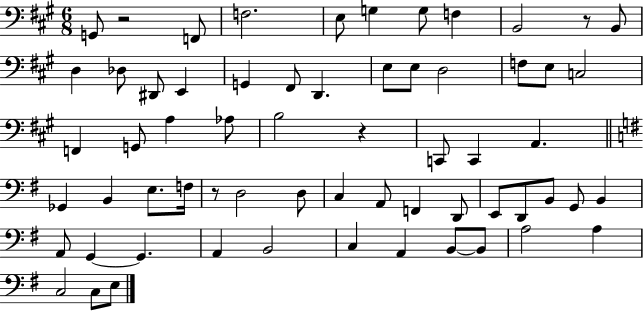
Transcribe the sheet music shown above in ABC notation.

X:1
T:
M:6/8
L:1/8
K:A clef=bass
=G,, z4 =F,, | =F,6 | E, =G,2 =G, =F,2 | B,,4 z B,, |
D,2 _D, ^D,, E,,2 | =G,,2 F,, D,,3 | E, E, D,4 | =F, E, =C,4 |
=F,,2 =G,, A,2 _A, | B,4 z2 | =C,, =C,,2 A,,3 ||
K:G clef=bass
_G,,2 B,,2 E,3/2 =F,/2 | z D,4 D, | C,2 A,, =F,,2 D,, | E,, D,, B,, G,, B,,2 |
A,, G,,2- G,,3 | A,,2 B,,4 | C,2 A,,2 B,,- B,, | A,4 A,2 |
C,4 C, E, |]